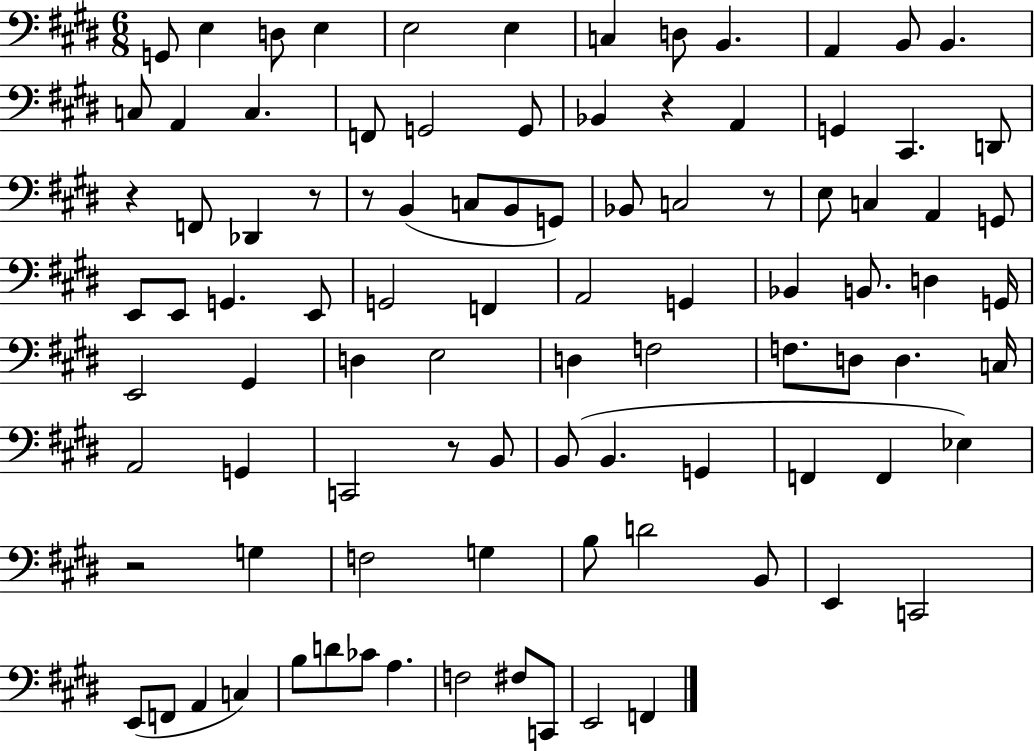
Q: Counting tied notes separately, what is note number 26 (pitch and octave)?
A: B2